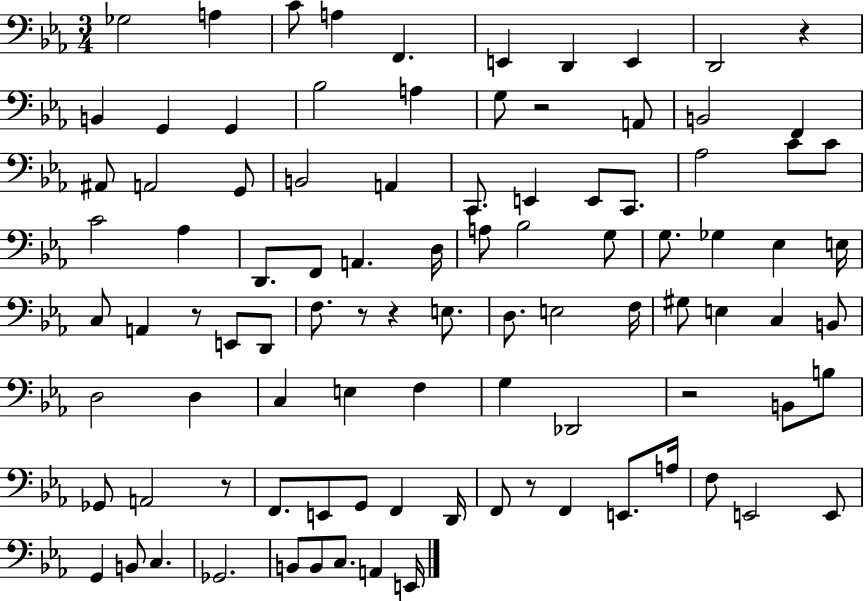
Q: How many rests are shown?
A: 8